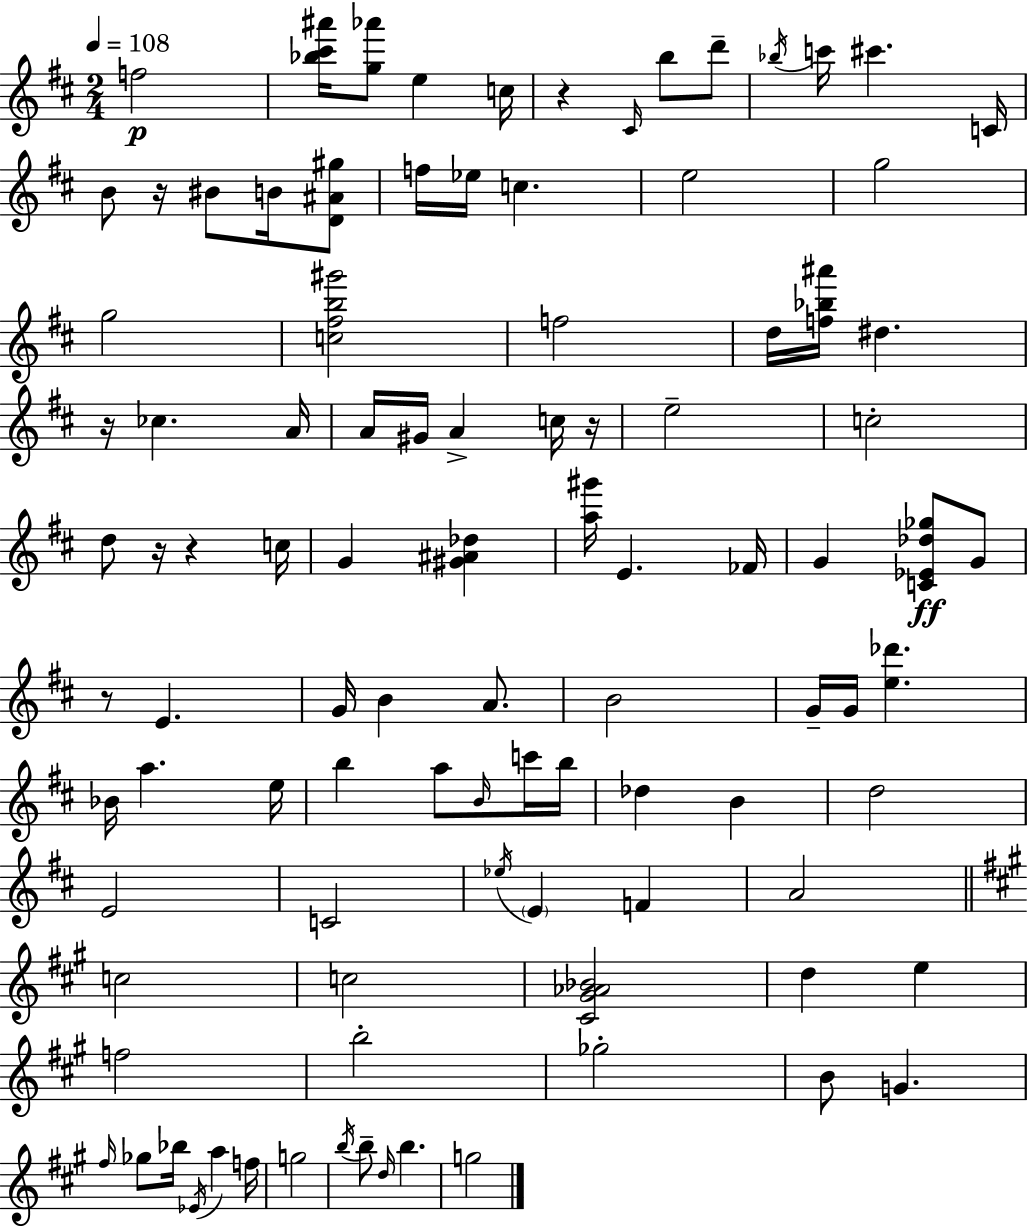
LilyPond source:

{
  \clef treble
  \numericTimeSignature
  \time 2/4
  \key d \major
  \tempo 4 = 108
  f''2\p | <bes'' cis''' ais'''>16 <g'' aes'''>8 e''4 c''16 | r4 \grace { cis'16 } b''8 d'''8-- | \acciaccatura { bes''16 } c'''16 cis'''4. c'16 | \break b'8 r16 bis'8 b'16 <d' ais' gis''>8 | f''16 ees''16 c''4. | e''2 | g''2 | \break g''2 | <c'' fis'' b'' gis'''>2 | f''2 | d''16 <f'' bes'' ais'''>16 dis''4. | \break r16 ces''4. a'16 | a'16 gis'16 a'4-> c''16 r16 | e''2-- | c''2-. | \break d''8 r16 r4 c''16 | g'4 <gis' ais' des''>4 | <a'' gis'''>16 e'4. fes'16 | g'4 <c' ees' des'' ges''>8\ff g'8 | \break r8 e'4. | g'16 b'4 a'8. | b'2 | g'16-- g'16 <e'' des'''>4. | \break bes'16 a''4. e''16 | b''4 a''8 \grace { b'16 } c'''16 b''16 | des''4 b'4 | d''2 | \break e'2 | c'2 | \acciaccatura { ees''16 } \parenthesize e'4 f'4 | a'2 | \break \bar "||" \break \key a \major c''2 | c''2 | <cis' gis' aes' bes'>2 | d''4 e''4 | \break f''2 | b''2-. | ges''2-. | b'8 g'4. | \break \grace { fis''16 } ges''8 bes''16 \acciaccatura { ees'16 } a''4 f''16 | g''2 | \acciaccatura { b''16 } b''8-- \grace { d''16 } b''4. | g''2 | \break \bar "|."
}